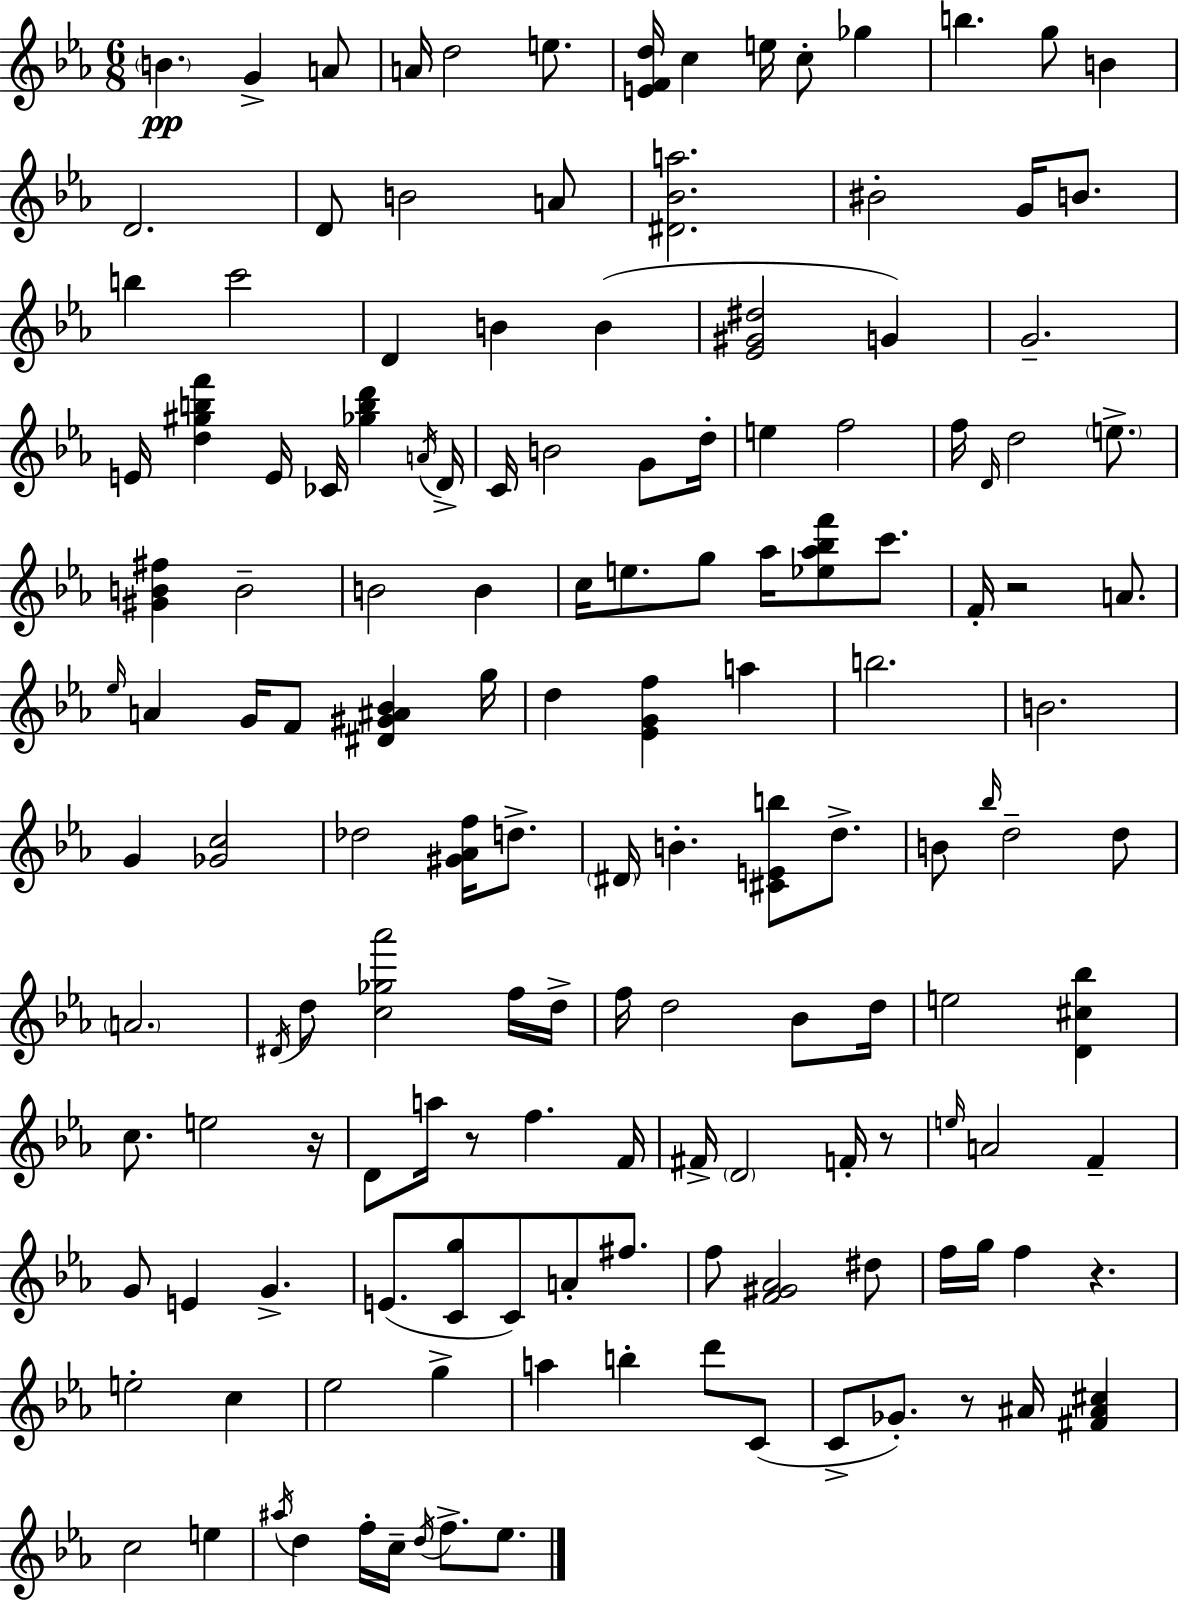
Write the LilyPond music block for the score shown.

{
  \clef treble
  \numericTimeSignature
  \time 6/8
  \key ees \major
  \parenthesize b'4.\pp g'4-> a'8 | a'16 d''2 e''8. | <e' f' d''>16 c''4 e''16 c''8-. ges''4 | b''4. g''8 b'4 | \break d'2. | d'8 b'2 a'8 | <dis' bes' a''>2. | bis'2-. g'16 b'8. | \break b''4 c'''2 | d'4 b'4 b'4( | <ees' gis' dis''>2 g'4) | g'2.-- | \break e'16 <d'' gis'' b'' f'''>4 e'16 ces'16 <ges'' b'' d'''>4 \acciaccatura { a'16 } d'16-> | c'16 b'2 g'8 d''16-. | e''4 f''2 | f''16 \grace { d'16 } d''2 \parenthesize e''8.-> | \break <gis' b' fis''>4 b'2-- | b'2 b'4 | c''16 e''8. g''8 aes''16 <ees'' aes'' bes'' f'''>8 c'''8. | f'16-. r2 a'8. | \break \grace { ees''16 } a'4 g'16 f'8 <dis' gis' ais' bes'>4 g''16 | d''4 <ees' g' f''>4 a''4 | b''2. | b'2. | \break g'4 <ges' c''>2 | des''2 <gis' aes' f''>16 d''8.-> | \parenthesize dis'16 b'4.-. <cis' e' b''>8 d''8.-> | b'8 \grace { bes''16 } d''2-- d''8 | \break \parenthesize a'2. | \acciaccatura { dis'16 } d''8 <c'' ges'' aes'''>2 f''16 d''16-> | f''16 d''2 bes'8 d''16 | e''2 <d' cis'' bes''>4 | \break c''8. e''2 r16 | d'8 a''16 r8 f''4. f'16 | fis'16-> \parenthesize d'2 f'16-. r8 | \grace { e''16 } a'2 f'4-- | \break g'8 e'4 g'4.-> | e'8.( <c' g''>8 c'8) a'8-. fis''8. | f''8 <f' gis' aes'>2 dis''8 | f''16 g''16 f''4 r4. | \break e''2-. c''4 | ees''2 g''4-> | a''4 b''4-. d'''8 c'8( | c'8-> ges'8.-.) r8 ais'16 <fis' ais' cis''>4 | \break c''2 e''4 | \acciaccatura { ais''16 } d''4 f''16-. c''16-- \acciaccatura { d''16 } f''8.-> ees''8. | \bar "|."
}